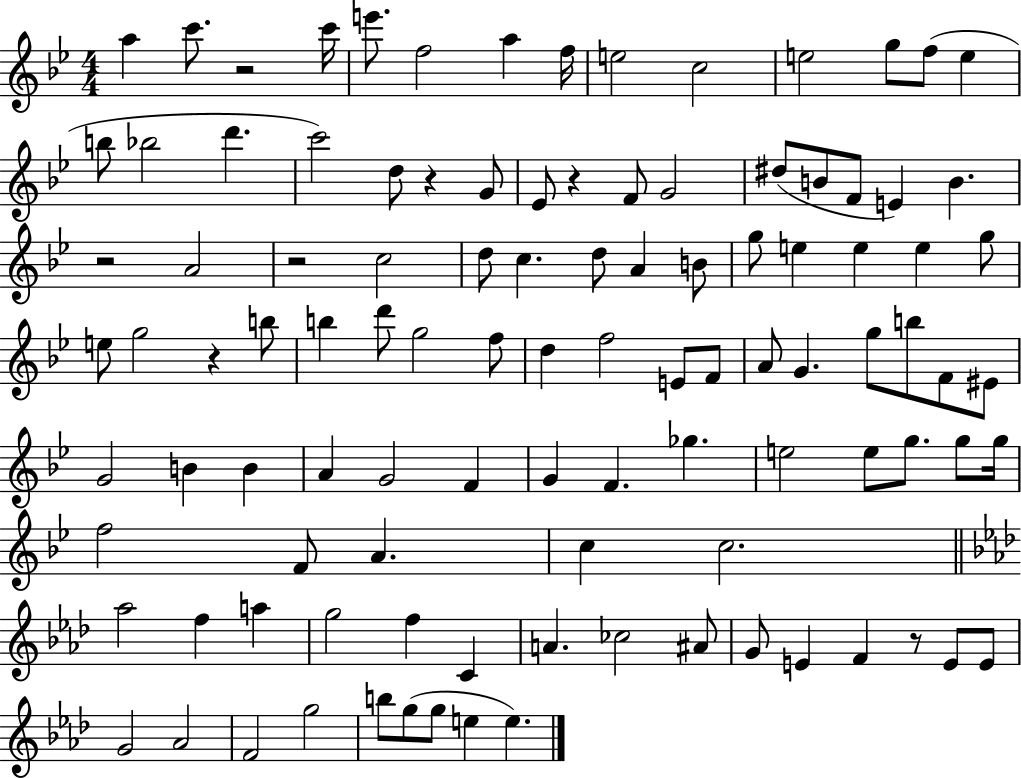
A5/q C6/e. R/h C6/s E6/e. F5/h A5/q F5/s E5/h C5/h E5/h G5/e F5/e E5/q B5/e Bb5/h D6/q. C6/h D5/e R/q G4/e Eb4/e R/q F4/e G4/h D#5/e B4/e F4/e E4/q B4/q. R/h A4/h R/h C5/h D5/e C5/q. D5/e A4/q B4/e G5/e E5/q E5/q E5/q G5/e E5/e G5/h R/q B5/e B5/q D6/e G5/h F5/e D5/q F5/h E4/e F4/e A4/e G4/q. G5/e B5/e F4/e E#4/e G4/h B4/q B4/q A4/q G4/h F4/q G4/q F4/q. Gb5/q. E5/h E5/e G5/e. G5/e G5/s F5/h F4/e A4/q. C5/q C5/h. Ab5/h F5/q A5/q G5/h F5/q C4/q A4/q. Cb5/h A#4/e G4/e E4/q F4/q R/e E4/e E4/e G4/h Ab4/h F4/h G5/h B5/e G5/e G5/e E5/q E5/q.